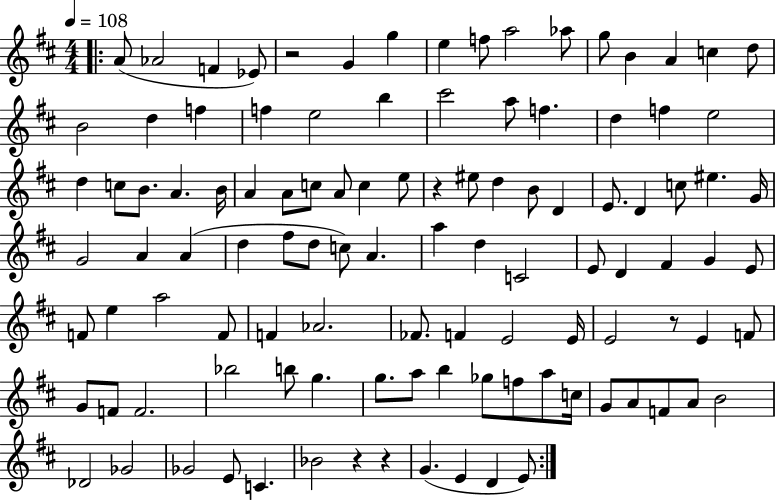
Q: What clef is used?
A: treble